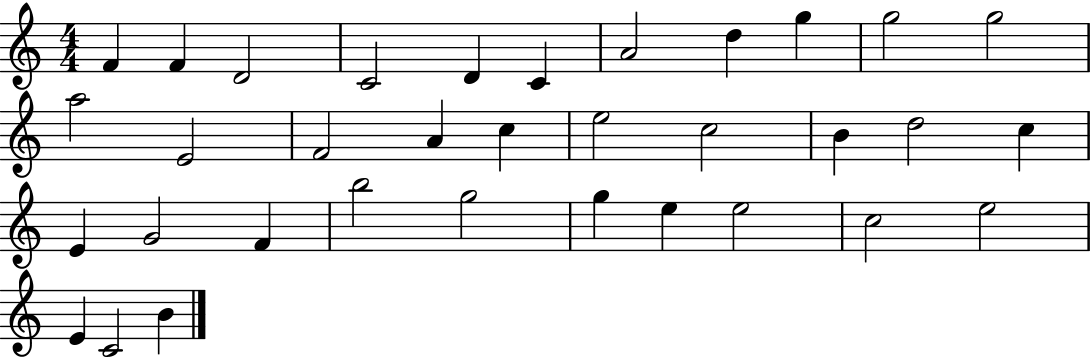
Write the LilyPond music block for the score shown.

{
  \clef treble
  \numericTimeSignature
  \time 4/4
  \key c \major
  f'4 f'4 d'2 | c'2 d'4 c'4 | a'2 d''4 g''4 | g''2 g''2 | \break a''2 e'2 | f'2 a'4 c''4 | e''2 c''2 | b'4 d''2 c''4 | \break e'4 g'2 f'4 | b''2 g''2 | g''4 e''4 e''2 | c''2 e''2 | \break e'4 c'2 b'4 | \bar "|."
}